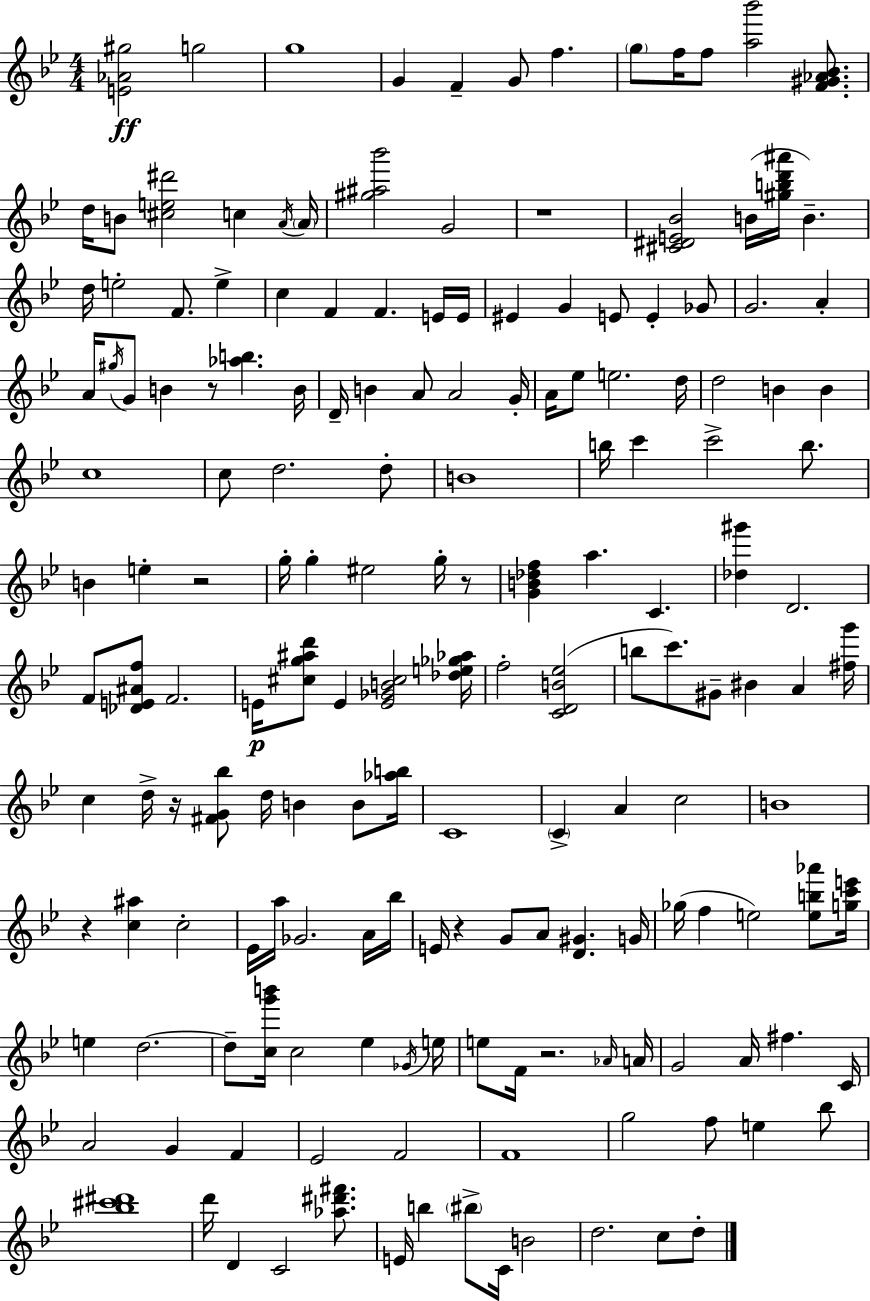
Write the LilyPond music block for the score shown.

{
  \clef treble
  \numericTimeSignature
  \time 4/4
  \key g \minor
  <e' aes' gis''>2\ff g''2 | g''1 | g'4 f'4-- g'8 f''4. | \parenthesize g''8 f''16 f''8 <a'' bes'''>2 <f' gis' aes' bes'>8. | \break d''16 b'8 <cis'' e'' dis'''>2 c''4 \acciaccatura { a'16 } \parenthesize a'16 | <gis'' ais'' bes'''>2 g'2 | r1 | <cis' dis' e' bes'>2 b'16( <gis'' b'' d''' ais'''>16 b'4.--) | \break d''16 e''2-. f'8. e''4-> | c''4 f'4 f'4. e'16 e'16 | eis'4 g'4 e'8 e'4-. ges'8 | g'2. a'4-. | \break a'16 \acciaccatura { gis''16 } g'8 b'4 r8 <aes'' b''>4. b'16 | d'16-- b'4 a'8 a'2 g'16-. | a'16 ees''8 e''2. d''16 | d''2 b'4 b'4 | \break c''1 | c''8 d''2. d''8-. | b'1 | b''16 c'''4 c'''2-> b''8. | \break b'4 e''4-. r2 | g''16-. g''4-. eis''2 g''16-. r8 | <g' b' des'' f''>4 a''4. c'4. | <des'' gis'''>4 d'2. | \break f'8 <des' e' ais' f''>8 f'2. | e'16\p <cis'' g'' ais'' d'''>8 e'4 <e' ges' b' cis''>2 <des'' e'' ges'' aes''>16 | f''2-. <c' d' b' ees''>2( | b''8 c'''8.) gis'8-- bis'4 a'4 <fis'' g'''>16 | \break c''4 d''16-> r16 <fis' g' bes''>8 d''16 b'4 b'8 <aes'' b''>16 | c'1 | \parenthesize c'4-> a'4 c''2 | b'1 | \break r4 <c'' ais''>4 c''2-. | ees'16 a''16 ges'2. a'16 bes''16 | e'16 r4 g'8 a'8 <d' gis'>4. g'16 | ges''16( f''4 e''2) <e'' b'' aes'''>8 <g'' c''' e'''>16 | \break e''4 d''2.~ | d''8-- <c'' g''' b'''>16 c''2 ees''4 \acciaccatura { ges'16 } e''16 | e''8 f'16 r2. \grace { aes'16 } a'16 | g'2 a'16 fis''4. c'16 | \break a'2 g'4 f'4 | ees'2 f'2 | f'1 | g''2 f''8 e''4 bes''8 | \break <bes'' cis''' dis'''>1 | d'''16 d'4 c'2 <aes'' dis''' fis'''>8. | e'16 b''4 \parenthesize bis''8-> c'16 b'2 | d''2. c''8 d''8-. | \break \bar "|."
}